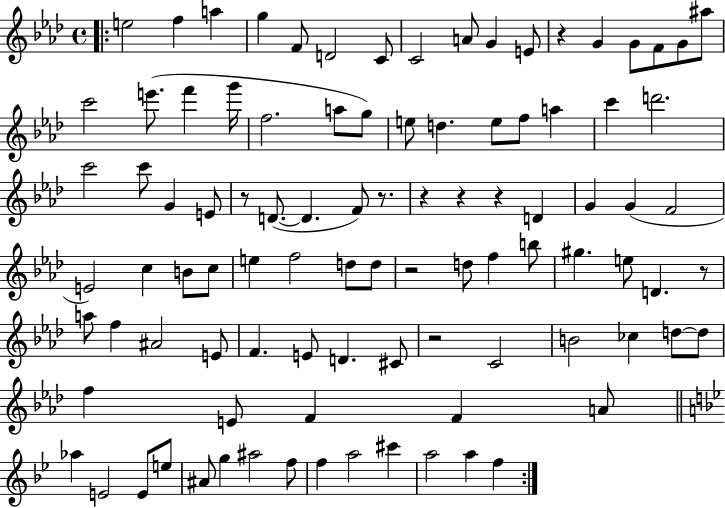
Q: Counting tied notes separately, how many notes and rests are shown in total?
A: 96